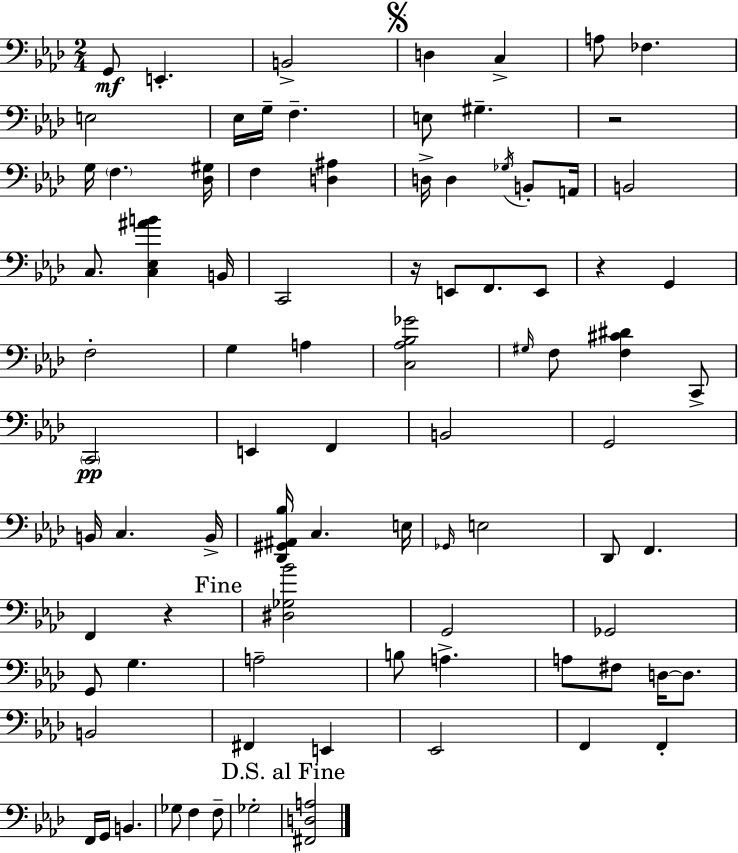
X:1
T:
M:2/4
L:1/8
K:Fm clef=bass
!mf!G,, .=E,,3 | !accent!=B,,4 !segno!| =D,2 !accent!C,2 | =A, _F,3 |
=E,4 | E,/2 !tenuto!G,/2 !tenuto!F,3 | =E, !tenuto!^G,3 | z4 |
G,/2 F,3 [D,^G,]/2 | F,2 [=D,^A,]2 | !accent!=D,/2 =D,2 {/_G,/2} .=B,, =A,,/2 | =B,,4 |
C,3/2 [C,E,^A=B]2 =B,,/2 | C,,4 | z/2 =E,, F,,3/2 =E,, | z2 G,,2 |
.F,4 | G,2 =A,2 | [C,A,B,_G]4 | {^G,/2} F, [F,^C^D]2 !accent!=C,, |
!pp!C,,4 | =E,,2 F,,2 | =B,,4 | G,,4 |
=B,,/2 C,3 !accent!=B,,/2 | [D,,^G,,^A,,B,]/2 C,3 =E,/2 | {_G,,/2} =E,4 | D,, F,,3 |
F,,2 z2 "^Fine"| [^D,_G,B]4 | G,,4 | _G,,4 |
G,, G,3 | !tenuto!=A,4 | =B, !accent!=A,3 | =A, ^F, =D,/2- =D,3/2 |
=B,,4 | ^F,,2 =E,,2 | E,,4 | F,,2 .F,,2 |
F,,/2 G,,/2 =B,,3 | _G, F,2 !tenuto!F, | ._G,4 | [^F,,=D,=A,]4 "^D.S. al Fine"|]